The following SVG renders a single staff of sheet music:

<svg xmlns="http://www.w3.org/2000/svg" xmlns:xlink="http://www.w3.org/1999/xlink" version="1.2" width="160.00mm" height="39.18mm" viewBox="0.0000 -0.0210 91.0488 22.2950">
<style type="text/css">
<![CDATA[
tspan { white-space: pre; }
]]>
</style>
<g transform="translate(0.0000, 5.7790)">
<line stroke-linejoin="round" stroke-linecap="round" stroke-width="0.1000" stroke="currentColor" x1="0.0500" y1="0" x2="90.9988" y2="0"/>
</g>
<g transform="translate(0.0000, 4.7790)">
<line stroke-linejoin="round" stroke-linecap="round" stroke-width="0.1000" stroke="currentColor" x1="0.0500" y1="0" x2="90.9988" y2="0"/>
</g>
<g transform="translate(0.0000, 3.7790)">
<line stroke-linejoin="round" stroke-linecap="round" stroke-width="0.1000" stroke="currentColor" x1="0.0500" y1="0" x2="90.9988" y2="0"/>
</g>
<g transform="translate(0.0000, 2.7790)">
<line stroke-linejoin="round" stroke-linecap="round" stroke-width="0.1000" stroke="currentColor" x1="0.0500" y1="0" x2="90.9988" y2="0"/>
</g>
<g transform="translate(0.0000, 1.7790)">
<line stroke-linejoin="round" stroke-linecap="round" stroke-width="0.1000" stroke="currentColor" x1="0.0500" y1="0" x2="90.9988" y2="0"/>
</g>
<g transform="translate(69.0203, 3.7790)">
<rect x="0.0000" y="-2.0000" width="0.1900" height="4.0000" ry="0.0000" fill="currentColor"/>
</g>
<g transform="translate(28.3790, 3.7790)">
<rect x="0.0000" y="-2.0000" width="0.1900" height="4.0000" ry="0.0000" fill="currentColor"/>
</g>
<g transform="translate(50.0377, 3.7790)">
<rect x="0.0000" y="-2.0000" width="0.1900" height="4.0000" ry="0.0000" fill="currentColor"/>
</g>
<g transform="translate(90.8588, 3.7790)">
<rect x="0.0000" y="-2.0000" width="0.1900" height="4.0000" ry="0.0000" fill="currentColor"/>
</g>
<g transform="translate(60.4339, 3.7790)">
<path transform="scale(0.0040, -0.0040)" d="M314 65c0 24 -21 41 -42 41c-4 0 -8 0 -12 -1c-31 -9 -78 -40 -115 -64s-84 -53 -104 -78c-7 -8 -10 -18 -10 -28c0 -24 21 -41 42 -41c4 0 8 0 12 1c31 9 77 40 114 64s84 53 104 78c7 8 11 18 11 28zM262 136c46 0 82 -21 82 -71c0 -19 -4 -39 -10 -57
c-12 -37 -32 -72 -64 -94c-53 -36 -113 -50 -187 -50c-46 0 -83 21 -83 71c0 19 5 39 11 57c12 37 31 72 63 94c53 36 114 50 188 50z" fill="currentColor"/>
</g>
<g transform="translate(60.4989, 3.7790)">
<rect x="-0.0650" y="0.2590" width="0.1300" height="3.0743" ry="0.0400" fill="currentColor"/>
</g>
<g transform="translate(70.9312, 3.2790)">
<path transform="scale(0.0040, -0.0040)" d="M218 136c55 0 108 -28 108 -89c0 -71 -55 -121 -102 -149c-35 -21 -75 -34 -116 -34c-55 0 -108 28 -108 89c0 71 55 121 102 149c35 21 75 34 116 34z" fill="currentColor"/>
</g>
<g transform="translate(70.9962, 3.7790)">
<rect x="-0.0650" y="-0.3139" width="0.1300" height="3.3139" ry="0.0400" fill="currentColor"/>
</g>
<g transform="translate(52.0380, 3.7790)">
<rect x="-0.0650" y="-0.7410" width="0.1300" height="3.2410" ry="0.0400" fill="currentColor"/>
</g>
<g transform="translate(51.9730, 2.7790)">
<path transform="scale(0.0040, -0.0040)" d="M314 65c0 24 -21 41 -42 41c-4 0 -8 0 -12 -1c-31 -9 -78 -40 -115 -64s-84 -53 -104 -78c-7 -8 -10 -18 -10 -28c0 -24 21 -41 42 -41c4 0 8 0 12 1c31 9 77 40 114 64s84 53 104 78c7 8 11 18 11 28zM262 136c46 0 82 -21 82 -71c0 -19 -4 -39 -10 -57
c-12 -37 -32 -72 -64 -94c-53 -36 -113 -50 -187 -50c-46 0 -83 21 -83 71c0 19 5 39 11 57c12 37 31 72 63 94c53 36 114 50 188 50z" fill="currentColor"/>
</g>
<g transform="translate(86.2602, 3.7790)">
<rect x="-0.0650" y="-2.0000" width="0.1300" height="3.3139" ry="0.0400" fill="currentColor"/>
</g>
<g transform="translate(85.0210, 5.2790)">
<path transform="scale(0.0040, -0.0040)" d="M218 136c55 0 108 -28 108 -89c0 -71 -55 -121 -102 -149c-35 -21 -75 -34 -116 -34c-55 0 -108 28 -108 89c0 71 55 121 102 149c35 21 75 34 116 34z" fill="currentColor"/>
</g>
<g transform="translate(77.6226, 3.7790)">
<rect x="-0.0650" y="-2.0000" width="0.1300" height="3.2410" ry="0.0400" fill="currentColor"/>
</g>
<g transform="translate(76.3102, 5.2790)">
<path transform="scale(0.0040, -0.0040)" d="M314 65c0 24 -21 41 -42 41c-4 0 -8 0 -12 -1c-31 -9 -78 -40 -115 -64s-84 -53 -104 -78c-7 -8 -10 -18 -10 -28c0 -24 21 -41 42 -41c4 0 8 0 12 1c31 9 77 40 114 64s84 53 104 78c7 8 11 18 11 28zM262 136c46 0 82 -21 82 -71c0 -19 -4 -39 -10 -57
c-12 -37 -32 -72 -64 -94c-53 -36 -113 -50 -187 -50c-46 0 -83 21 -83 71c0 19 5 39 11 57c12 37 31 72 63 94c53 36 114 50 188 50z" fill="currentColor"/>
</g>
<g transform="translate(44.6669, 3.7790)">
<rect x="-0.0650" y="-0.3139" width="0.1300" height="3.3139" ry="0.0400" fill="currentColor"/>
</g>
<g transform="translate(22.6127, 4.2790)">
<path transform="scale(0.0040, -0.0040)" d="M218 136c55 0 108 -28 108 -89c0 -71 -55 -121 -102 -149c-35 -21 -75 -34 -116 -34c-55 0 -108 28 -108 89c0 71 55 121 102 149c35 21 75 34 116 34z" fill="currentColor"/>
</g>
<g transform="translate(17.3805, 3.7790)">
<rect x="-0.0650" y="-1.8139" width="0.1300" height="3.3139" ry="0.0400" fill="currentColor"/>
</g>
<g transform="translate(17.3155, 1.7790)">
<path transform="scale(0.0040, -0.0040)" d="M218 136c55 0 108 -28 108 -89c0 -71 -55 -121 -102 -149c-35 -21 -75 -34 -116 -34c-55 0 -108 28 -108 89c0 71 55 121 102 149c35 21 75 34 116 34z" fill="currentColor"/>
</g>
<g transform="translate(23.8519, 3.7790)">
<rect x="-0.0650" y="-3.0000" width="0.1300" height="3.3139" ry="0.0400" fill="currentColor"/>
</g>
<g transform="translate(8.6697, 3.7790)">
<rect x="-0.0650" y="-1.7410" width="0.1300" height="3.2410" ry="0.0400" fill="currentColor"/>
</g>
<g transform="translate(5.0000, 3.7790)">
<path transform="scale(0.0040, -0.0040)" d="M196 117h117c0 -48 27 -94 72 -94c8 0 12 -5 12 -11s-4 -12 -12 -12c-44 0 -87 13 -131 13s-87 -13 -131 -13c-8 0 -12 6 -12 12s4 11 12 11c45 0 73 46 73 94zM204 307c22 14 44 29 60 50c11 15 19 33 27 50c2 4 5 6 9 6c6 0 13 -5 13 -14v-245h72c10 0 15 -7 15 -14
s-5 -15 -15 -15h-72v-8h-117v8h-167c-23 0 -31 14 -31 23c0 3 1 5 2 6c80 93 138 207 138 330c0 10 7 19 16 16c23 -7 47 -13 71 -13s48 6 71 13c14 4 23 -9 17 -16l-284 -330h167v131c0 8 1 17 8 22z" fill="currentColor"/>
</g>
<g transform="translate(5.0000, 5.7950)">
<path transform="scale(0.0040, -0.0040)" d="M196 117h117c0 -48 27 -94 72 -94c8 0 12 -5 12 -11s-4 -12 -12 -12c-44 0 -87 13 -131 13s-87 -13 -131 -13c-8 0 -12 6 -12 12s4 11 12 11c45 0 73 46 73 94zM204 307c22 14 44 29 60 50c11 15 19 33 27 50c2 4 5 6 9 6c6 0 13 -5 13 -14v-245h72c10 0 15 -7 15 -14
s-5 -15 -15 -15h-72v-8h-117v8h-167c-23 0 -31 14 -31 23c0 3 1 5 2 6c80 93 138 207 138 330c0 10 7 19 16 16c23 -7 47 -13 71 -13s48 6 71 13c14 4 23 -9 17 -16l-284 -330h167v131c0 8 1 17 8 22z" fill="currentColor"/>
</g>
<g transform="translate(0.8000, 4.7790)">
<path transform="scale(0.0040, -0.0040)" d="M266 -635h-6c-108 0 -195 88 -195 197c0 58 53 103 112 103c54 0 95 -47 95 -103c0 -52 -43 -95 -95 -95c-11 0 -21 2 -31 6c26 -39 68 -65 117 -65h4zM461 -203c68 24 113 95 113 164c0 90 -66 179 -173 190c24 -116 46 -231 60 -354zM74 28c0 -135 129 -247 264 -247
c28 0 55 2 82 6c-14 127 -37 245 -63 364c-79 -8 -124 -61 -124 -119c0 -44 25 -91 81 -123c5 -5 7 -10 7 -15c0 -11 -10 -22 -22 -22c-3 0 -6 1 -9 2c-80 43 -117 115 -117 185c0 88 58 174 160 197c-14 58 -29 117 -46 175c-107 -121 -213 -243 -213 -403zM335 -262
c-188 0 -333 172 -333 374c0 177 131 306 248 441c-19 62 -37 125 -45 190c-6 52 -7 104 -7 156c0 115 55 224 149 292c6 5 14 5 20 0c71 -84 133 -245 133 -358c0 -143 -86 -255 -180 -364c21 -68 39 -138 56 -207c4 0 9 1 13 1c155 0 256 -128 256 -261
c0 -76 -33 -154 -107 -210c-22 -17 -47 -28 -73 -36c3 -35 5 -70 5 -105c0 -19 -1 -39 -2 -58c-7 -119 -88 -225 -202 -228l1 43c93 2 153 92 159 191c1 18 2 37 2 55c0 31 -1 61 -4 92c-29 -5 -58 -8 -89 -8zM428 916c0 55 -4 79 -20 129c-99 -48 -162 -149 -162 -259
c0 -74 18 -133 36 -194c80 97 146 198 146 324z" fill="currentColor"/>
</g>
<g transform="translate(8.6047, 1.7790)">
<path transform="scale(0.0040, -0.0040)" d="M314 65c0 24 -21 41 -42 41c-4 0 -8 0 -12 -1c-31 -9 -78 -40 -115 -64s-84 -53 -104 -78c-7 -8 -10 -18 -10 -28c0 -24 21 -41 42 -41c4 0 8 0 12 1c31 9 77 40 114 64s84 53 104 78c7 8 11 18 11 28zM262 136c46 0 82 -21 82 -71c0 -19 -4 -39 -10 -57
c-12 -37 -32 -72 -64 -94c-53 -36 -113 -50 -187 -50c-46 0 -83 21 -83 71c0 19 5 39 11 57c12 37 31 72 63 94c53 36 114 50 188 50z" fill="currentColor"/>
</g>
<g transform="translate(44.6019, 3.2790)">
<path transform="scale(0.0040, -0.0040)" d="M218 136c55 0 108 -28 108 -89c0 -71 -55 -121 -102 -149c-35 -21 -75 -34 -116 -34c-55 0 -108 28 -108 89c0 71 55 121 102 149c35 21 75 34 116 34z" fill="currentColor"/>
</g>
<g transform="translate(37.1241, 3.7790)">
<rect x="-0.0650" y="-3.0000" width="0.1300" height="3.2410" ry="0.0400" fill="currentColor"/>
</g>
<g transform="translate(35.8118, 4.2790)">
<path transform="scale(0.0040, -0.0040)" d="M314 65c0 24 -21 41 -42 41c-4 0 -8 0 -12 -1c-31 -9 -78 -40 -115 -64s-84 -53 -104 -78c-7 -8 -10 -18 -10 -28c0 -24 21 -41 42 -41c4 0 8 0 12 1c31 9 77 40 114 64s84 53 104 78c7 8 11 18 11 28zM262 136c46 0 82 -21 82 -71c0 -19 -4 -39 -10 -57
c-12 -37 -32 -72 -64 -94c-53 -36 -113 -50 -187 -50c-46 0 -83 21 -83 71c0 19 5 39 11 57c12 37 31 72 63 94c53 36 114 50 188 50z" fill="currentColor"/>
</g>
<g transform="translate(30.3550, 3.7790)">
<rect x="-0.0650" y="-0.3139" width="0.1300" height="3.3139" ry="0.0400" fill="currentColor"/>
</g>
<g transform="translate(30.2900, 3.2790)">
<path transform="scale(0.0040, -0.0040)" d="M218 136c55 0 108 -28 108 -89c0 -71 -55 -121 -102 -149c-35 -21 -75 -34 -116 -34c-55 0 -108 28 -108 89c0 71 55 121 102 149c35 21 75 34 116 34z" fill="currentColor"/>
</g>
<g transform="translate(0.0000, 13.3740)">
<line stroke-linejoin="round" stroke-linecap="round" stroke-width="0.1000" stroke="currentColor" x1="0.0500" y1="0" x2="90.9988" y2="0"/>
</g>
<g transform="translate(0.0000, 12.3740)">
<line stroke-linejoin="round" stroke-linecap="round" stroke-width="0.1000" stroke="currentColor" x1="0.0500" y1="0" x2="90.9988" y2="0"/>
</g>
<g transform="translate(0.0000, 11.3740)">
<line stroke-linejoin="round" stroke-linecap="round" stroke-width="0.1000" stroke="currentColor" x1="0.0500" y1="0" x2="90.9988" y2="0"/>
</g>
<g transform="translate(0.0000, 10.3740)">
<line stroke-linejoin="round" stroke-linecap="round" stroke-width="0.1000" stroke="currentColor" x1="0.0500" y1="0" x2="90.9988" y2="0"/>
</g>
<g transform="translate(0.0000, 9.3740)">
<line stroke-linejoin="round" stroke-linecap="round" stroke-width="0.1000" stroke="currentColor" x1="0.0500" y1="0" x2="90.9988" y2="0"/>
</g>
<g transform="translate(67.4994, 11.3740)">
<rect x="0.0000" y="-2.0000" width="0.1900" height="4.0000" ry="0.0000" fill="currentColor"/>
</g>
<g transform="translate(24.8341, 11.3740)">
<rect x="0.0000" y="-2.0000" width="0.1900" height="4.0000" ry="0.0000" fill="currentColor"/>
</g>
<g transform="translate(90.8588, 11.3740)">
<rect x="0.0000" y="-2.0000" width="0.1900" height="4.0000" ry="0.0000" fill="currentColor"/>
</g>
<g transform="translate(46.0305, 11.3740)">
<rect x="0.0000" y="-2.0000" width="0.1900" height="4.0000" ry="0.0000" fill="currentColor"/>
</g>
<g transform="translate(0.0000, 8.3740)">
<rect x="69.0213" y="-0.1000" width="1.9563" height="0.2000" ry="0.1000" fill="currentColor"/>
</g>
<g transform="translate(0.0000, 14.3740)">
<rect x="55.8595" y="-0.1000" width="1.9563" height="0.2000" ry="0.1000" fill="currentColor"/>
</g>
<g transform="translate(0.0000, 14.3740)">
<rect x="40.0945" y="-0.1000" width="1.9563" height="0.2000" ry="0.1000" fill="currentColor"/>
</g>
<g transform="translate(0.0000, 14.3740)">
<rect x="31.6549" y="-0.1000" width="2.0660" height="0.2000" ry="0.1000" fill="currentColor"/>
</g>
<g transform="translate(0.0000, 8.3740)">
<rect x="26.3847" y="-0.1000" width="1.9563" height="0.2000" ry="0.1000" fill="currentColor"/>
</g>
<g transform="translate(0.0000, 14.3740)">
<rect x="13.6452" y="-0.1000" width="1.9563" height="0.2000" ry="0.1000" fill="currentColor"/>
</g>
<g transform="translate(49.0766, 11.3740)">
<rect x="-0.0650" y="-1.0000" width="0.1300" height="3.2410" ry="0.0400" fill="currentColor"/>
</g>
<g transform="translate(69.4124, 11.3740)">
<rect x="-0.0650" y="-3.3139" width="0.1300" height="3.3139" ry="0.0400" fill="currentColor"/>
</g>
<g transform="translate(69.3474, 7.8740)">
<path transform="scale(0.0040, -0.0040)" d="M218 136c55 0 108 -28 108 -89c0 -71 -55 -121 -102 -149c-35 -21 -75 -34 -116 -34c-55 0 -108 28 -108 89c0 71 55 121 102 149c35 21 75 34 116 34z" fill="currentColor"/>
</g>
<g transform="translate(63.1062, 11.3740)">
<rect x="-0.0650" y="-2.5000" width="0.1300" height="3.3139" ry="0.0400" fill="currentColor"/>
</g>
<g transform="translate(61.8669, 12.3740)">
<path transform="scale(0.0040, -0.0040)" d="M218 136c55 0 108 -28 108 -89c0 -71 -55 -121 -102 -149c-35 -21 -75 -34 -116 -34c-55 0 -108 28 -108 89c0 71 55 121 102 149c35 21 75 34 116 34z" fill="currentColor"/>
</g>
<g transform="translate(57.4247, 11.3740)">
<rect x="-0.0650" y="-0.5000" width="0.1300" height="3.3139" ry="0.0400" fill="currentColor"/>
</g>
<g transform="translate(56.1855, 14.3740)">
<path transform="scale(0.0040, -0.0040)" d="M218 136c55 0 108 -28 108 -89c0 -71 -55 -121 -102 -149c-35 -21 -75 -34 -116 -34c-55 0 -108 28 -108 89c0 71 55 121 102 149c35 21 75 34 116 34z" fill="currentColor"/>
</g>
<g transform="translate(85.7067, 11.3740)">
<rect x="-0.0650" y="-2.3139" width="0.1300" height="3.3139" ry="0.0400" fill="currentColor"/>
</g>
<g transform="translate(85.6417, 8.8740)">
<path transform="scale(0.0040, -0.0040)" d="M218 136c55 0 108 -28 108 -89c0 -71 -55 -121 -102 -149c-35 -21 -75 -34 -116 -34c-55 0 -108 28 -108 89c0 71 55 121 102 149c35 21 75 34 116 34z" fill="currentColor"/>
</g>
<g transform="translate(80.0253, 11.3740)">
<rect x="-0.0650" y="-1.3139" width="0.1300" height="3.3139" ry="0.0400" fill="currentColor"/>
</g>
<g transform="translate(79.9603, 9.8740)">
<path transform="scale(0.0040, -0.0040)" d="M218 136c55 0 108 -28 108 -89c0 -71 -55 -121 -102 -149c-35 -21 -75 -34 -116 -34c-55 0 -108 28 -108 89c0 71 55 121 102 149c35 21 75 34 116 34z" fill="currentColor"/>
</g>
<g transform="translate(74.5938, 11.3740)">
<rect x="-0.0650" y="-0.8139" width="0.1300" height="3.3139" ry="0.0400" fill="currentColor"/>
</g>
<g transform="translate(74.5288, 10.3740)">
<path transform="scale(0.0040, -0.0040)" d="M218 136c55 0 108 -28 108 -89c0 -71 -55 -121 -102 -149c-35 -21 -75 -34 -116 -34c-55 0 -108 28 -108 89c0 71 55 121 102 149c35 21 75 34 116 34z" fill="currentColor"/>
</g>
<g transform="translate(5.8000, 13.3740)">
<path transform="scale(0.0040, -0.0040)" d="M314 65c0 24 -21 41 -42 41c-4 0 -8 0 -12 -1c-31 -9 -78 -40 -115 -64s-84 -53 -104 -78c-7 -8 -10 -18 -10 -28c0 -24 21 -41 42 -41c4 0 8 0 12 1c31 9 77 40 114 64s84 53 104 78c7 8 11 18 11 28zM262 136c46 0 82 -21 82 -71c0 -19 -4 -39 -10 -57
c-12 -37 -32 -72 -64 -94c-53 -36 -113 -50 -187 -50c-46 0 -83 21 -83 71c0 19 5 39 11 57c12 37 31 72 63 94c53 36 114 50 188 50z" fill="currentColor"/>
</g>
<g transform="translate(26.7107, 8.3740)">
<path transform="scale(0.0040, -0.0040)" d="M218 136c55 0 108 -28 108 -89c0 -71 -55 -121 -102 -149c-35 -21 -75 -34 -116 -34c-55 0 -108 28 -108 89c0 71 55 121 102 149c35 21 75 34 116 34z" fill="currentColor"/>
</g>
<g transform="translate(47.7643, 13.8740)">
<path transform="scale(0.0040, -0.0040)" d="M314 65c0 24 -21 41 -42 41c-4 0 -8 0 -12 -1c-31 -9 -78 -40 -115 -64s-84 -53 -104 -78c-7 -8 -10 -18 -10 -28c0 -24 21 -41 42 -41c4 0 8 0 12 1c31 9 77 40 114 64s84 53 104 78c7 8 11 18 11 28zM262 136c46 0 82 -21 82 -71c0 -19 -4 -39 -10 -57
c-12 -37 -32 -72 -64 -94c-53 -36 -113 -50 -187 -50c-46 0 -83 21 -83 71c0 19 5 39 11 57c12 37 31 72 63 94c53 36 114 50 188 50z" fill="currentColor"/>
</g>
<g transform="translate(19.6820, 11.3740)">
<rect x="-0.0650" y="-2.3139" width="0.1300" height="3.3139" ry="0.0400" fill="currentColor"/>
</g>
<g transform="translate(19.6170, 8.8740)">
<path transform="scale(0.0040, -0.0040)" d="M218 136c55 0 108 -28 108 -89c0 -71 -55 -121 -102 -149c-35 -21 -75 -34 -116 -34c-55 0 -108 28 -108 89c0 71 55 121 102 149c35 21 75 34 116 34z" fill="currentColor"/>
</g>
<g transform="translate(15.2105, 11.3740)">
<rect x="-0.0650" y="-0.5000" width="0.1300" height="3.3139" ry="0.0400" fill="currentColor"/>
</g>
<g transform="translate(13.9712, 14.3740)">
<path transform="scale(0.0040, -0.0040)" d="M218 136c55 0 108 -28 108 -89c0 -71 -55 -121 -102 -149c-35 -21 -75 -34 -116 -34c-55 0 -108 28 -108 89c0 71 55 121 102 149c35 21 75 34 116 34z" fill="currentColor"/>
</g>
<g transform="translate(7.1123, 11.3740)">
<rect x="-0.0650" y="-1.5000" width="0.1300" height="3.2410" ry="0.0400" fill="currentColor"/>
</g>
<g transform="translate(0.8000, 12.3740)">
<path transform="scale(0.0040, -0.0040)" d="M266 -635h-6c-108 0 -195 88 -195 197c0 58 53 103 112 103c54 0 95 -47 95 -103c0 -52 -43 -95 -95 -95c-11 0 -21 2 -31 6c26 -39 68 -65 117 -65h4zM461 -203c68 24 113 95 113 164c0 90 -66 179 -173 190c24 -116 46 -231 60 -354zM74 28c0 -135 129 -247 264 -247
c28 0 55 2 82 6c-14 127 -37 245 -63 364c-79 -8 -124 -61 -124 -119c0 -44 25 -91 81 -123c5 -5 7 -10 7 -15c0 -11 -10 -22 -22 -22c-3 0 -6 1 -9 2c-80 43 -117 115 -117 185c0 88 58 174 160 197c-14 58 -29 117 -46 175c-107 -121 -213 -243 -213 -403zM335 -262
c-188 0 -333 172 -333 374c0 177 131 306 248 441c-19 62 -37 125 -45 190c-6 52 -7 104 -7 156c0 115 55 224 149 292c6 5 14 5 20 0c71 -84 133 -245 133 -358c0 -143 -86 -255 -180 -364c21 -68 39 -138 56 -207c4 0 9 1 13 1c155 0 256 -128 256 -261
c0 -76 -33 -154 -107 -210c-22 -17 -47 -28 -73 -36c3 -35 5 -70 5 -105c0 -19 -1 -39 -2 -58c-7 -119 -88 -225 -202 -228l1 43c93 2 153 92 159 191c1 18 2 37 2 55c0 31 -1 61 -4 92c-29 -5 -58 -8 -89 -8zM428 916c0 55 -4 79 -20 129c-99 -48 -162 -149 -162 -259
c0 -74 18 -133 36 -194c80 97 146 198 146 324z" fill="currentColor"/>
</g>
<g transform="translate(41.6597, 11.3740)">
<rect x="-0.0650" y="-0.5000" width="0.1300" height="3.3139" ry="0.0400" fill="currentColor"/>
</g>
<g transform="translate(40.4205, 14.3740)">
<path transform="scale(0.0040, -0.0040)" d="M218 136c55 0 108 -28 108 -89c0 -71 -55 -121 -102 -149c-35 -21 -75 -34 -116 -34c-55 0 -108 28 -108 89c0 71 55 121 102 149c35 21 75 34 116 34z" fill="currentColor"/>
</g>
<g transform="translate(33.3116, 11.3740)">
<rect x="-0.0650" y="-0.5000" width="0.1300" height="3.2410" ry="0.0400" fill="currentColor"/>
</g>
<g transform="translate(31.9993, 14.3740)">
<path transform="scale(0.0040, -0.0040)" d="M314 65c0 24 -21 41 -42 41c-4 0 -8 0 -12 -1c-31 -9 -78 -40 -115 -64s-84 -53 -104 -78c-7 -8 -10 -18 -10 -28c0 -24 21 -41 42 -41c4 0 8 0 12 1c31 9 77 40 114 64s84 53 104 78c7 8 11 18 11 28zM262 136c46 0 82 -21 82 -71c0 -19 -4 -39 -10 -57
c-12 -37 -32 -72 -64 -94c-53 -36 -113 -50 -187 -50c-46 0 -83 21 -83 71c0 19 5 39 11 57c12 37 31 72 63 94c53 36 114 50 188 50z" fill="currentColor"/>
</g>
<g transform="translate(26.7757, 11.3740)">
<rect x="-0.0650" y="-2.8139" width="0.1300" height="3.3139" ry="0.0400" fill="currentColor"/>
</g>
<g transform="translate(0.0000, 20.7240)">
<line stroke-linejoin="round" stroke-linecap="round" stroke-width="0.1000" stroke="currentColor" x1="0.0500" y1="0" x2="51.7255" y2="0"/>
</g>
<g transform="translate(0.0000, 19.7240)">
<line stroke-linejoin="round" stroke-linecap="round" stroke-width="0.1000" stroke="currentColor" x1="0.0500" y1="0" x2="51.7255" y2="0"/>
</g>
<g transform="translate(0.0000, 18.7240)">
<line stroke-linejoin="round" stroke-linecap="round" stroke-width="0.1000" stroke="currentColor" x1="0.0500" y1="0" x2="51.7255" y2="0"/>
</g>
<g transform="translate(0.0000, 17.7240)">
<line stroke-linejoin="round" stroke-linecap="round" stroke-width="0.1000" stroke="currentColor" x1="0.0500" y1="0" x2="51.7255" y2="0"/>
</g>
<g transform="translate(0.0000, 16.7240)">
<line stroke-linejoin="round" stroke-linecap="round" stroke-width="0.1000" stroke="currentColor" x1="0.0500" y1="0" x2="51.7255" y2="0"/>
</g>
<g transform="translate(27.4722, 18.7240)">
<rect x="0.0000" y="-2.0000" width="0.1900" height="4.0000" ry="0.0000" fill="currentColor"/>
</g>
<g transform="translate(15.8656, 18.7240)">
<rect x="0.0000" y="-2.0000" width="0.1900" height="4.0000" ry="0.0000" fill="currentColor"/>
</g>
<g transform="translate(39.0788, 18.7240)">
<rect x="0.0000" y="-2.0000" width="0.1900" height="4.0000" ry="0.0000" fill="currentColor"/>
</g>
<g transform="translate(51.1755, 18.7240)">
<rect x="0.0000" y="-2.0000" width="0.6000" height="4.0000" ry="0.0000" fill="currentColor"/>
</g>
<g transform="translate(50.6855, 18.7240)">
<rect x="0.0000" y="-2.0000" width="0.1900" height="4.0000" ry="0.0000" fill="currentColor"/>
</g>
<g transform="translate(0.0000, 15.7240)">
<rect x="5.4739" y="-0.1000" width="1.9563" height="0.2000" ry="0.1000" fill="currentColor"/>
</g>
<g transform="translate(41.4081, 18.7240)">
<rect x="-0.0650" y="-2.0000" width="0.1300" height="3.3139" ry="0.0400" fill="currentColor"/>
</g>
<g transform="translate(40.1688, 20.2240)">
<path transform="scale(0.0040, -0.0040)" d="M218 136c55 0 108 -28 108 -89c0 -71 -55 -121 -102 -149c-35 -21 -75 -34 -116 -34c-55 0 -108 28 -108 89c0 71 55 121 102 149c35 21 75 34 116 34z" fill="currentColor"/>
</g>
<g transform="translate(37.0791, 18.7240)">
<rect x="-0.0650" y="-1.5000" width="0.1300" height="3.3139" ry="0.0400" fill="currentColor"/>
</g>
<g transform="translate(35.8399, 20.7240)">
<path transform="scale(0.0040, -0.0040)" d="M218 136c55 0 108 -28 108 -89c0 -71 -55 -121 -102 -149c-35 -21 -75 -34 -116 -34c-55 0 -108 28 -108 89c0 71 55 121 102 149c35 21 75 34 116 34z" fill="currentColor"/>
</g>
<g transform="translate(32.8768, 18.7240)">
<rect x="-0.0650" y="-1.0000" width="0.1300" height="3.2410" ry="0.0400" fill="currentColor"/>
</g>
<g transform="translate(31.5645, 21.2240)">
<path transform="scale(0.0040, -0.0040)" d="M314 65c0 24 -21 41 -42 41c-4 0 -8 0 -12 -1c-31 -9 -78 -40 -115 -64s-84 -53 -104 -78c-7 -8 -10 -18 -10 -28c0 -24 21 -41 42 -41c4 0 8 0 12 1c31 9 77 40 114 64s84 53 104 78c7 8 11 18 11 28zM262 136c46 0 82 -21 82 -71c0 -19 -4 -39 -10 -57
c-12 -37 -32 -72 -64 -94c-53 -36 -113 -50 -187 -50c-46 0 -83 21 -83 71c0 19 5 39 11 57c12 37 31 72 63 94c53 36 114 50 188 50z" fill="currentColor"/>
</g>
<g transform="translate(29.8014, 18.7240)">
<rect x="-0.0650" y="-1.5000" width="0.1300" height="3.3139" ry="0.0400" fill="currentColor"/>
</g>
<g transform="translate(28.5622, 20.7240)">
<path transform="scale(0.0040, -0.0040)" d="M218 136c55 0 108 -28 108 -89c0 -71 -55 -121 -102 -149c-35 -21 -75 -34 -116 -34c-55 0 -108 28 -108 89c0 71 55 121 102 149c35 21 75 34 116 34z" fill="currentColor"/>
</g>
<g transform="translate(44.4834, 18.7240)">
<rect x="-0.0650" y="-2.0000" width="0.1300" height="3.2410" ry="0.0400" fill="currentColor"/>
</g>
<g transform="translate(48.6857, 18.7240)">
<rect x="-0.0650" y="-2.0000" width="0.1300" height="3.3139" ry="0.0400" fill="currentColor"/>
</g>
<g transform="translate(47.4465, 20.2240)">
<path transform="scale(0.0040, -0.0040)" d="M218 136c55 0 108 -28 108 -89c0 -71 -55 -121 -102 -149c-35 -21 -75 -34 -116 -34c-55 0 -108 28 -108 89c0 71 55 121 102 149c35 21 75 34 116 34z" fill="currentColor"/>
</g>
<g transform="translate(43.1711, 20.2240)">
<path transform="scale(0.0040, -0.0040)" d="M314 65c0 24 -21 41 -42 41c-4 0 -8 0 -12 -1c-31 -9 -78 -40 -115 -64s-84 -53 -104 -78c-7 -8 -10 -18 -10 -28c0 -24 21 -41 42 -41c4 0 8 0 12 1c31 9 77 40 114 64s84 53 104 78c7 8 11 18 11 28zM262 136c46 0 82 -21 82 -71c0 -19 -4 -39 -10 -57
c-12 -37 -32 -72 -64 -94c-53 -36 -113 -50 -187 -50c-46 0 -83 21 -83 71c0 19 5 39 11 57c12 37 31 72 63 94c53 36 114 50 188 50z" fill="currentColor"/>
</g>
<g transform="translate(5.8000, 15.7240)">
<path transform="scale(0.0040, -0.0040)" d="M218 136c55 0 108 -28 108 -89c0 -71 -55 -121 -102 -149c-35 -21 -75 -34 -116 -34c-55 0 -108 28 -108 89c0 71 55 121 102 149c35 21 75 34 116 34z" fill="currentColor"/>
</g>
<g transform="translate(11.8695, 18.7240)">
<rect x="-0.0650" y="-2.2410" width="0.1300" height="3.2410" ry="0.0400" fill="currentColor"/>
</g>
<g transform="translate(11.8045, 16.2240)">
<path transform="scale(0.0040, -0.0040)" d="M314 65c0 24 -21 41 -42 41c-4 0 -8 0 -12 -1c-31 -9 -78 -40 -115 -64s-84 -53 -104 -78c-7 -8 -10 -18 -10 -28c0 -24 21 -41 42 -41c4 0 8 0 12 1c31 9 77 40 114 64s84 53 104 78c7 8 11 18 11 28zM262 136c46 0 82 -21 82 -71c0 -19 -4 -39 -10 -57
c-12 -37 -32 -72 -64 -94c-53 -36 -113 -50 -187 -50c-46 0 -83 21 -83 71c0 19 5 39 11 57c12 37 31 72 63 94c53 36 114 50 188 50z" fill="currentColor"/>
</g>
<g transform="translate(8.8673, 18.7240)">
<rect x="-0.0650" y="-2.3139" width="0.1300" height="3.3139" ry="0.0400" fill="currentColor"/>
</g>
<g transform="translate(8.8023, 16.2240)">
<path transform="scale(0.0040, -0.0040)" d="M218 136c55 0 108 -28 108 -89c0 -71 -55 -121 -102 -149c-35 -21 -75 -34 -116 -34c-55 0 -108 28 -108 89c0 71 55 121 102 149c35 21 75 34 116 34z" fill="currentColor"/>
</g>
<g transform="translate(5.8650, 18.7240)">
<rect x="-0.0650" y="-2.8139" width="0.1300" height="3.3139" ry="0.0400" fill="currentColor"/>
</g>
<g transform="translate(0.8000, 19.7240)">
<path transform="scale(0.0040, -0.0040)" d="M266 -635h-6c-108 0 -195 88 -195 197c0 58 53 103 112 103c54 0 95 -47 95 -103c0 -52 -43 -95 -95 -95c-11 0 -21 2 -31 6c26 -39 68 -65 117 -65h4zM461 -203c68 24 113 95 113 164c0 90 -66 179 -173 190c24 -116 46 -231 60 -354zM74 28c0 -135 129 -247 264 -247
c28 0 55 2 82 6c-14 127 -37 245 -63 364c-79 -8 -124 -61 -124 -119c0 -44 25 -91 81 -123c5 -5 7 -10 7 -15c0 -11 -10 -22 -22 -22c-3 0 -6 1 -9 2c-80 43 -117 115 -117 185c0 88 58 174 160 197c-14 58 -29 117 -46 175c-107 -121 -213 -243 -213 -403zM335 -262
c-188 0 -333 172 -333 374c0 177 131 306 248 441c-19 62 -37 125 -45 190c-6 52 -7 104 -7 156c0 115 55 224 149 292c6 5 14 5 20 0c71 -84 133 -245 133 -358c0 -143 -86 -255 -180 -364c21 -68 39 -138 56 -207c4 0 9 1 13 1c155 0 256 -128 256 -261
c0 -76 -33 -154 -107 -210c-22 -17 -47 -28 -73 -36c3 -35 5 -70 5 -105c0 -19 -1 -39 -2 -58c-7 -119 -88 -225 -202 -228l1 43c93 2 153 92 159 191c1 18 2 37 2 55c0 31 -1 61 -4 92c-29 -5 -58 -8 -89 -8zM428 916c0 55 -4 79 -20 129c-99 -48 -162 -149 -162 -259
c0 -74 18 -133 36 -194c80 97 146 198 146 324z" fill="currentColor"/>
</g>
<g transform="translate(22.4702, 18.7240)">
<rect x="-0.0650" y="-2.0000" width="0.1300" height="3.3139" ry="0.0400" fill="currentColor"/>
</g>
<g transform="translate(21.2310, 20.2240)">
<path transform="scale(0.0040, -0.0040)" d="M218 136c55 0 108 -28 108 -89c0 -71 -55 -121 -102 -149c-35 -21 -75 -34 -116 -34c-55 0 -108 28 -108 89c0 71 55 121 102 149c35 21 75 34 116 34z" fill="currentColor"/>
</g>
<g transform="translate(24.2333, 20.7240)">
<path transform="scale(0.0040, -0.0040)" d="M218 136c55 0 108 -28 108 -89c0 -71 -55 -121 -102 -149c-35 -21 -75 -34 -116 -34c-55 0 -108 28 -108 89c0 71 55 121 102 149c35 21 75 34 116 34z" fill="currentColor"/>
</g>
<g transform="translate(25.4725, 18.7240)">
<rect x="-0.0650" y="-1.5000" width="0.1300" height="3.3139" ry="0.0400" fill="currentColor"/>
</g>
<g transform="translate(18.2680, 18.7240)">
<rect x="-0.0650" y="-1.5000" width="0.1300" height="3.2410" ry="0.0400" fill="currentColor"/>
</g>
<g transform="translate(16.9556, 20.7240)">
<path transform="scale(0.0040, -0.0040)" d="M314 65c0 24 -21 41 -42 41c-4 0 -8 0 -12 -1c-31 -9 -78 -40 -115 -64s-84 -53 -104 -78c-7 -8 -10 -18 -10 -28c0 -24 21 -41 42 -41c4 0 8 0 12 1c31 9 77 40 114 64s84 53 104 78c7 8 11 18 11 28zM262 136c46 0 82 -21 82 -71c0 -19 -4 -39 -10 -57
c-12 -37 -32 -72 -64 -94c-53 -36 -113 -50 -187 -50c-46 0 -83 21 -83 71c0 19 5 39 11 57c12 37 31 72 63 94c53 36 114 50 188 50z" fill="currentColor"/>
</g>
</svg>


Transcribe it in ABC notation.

X:1
T:
M:4/4
L:1/8
K:C
f4 f2 A2 | c2 A4 c2 | d4 B4 | c2 F4 F2 |
E4 C2 g2 | a2 C4 C2 | D4 C2 G2 | b2 d2 e2 g2 |
a2 g2 g4 | E4 F2 E2 | E2 D4 E2 | F2 F4 F2 |]